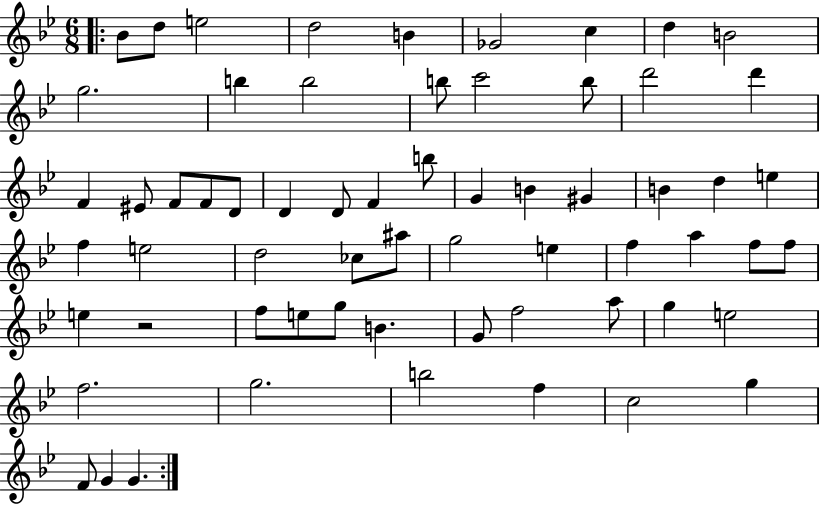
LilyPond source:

{
  \clef treble
  \numericTimeSignature
  \time 6/8
  \key bes \major
  \repeat volta 2 { \bar ".|:" bes'8 d''8 e''2 | d''2 b'4 | ges'2 c''4 | d''4 b'2 | \break g''2. | b''4 b''2 | b''8 c'''2 b''8 | d'''2 d'''4 | \break f'4 eis'8 f'8 f'8 d'8 | d'4 d'8 f'4 b''8 | g'4 b'4 gis'4 | b'4 d''4 e''4 | \break f''4 e''2 | d''2 ces''8 ais''8 | g''2 e''4 | f''4 a''4 f''8 f''8 | \break e''4 r2 | f''8 e''8 g''8 b'4. | g'8 f''2 a''8 | g''4 e''2 | \break f''2. | g''2. | b''2 f''4 | c''2 g''4 | \break f'8 g'4 g'4. | }
}